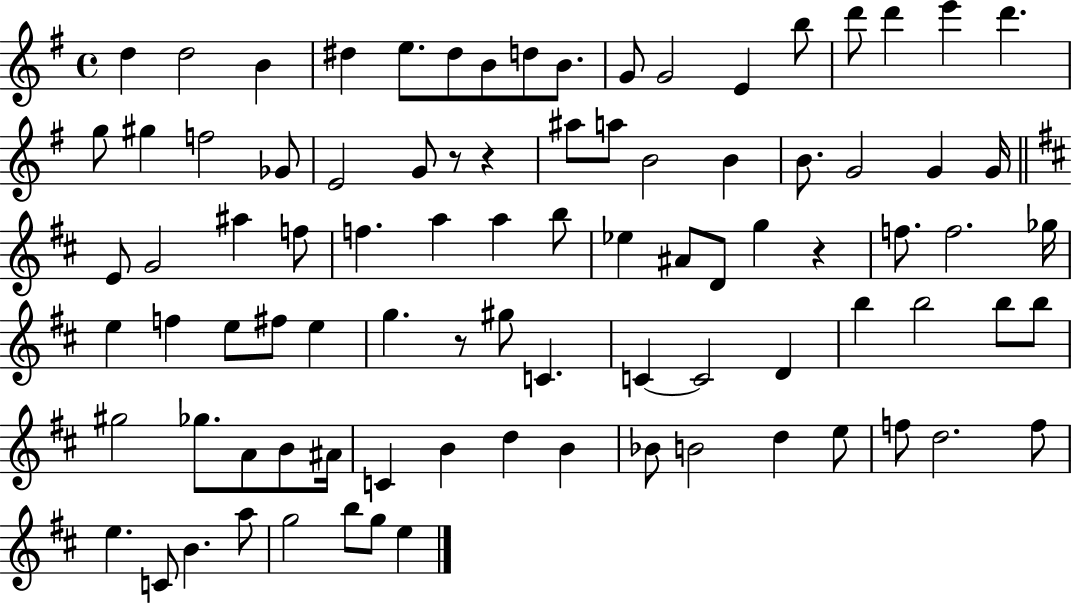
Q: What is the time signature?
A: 4/4